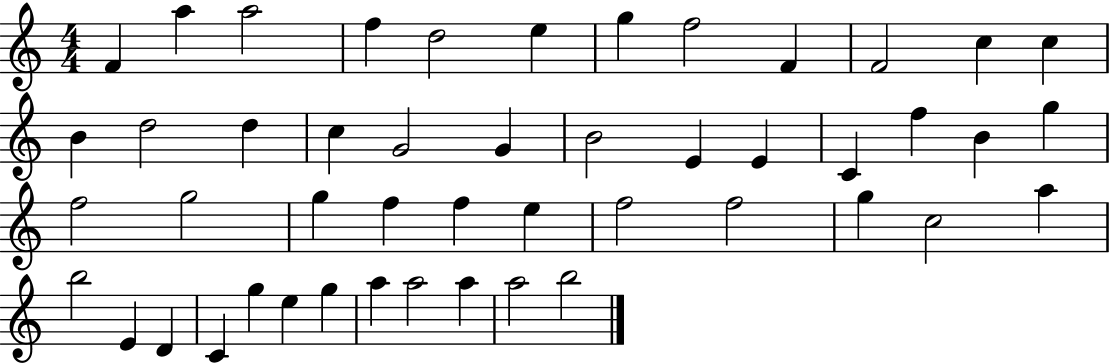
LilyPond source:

{
  \clef treble
  \numericTimeSignature
  \time 4/4
  \key c \major
  f'4 a''4 a''2 | f''4 d''2 e''4 | g''4 f''2 f'4 | f'2 c''4 c''4 | \break b'4 d''2 d''4 | c''4 g'2 g'4 | b'2 e'4 e'4 | c'4 f''4 b'4 g''4 | \break f''2 g''2 | g''4 f''4 f''4 e''4 | f''2 f''2 | g''4 c''2 a''4 | \break b''2 e'4 d'4 | c'4 g''4 e''4 g''4 | a''4 a''2 a''4 | a''2 b''2 | \break \bar "|."
}